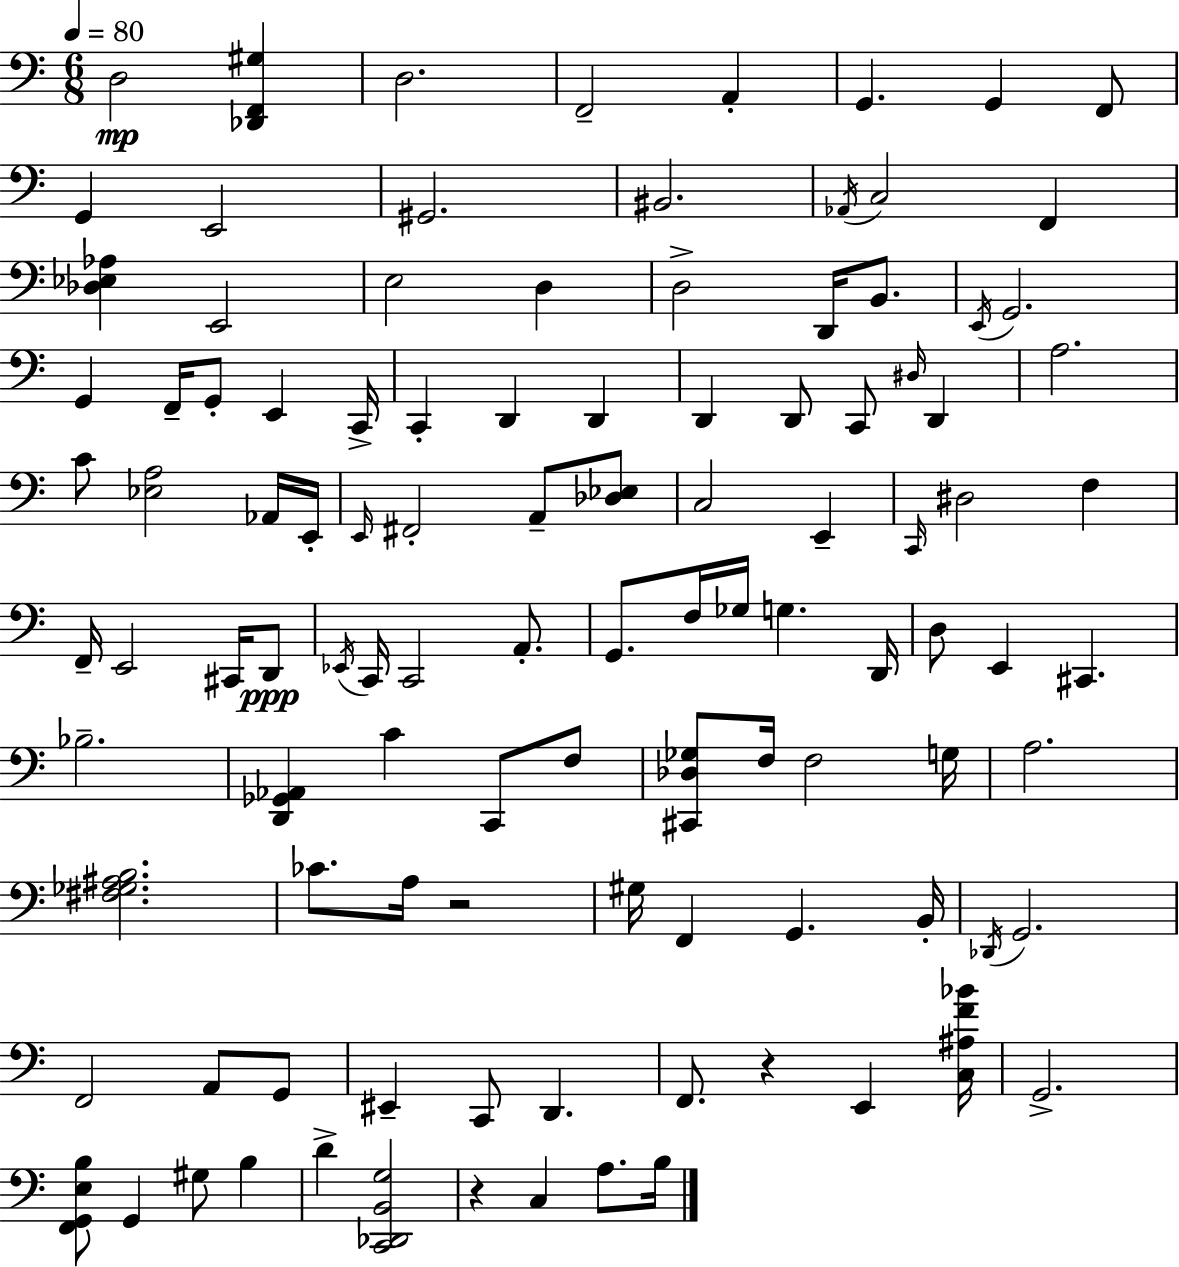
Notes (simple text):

D3/h [Db2,F2,G#3]/q D3/h. F2/h A2/q G2/q. G2/q F2/e G2/q E2/h G#2/h. B#2/h. {Ab2/s} C3/h F2/q [Db3,Eb3,Ab3]/q E2/h E3/h D3/q D3/h D2/s B2/e. {E2/s} G2/h. G2/q F2/s G2/e E2/q C2/s C2/q D2/q D2/q D2/q D2/e C2/e {D#3/s} D2/q A3/h. C4/e [Eb3,A3]/h Ab2/s E2/s {E2/s} F#2/h A2/e [Db3,Eb3]/e C3/h E2/q {C2/s} D#3/h F3/q F2/s E2/h C#2/s D2/e {Eb2/s} C2/s C2/h A2/e. G2/e. F3/s Gb3/s G3/q. D2/s D3/e E2/q C#2/q. Bb3/h. [D2,Gb2,Ab2]/q C4/q C2/e F3/e [C#2,Db3,Gb3]/e F3/s F3/h G3/s A3/h. [F#3,Gb3,A#3,B3]/h. Cb4/e. A3/s R/h G#3/s F2/q G2/q. B2/s {Db2/s} G2/h. F2/h A2/e G2/e E#2/q C2/e D2/q. F2/e. R/q E2/q [C3,A#3,F4,Bb4]/s G2/h. [F2,G2,E3,B3]/e G2/q G#3/e B3/q D4/q [C2,Db2,B2,G3]/h R/q C3/q A3/e. B3/s